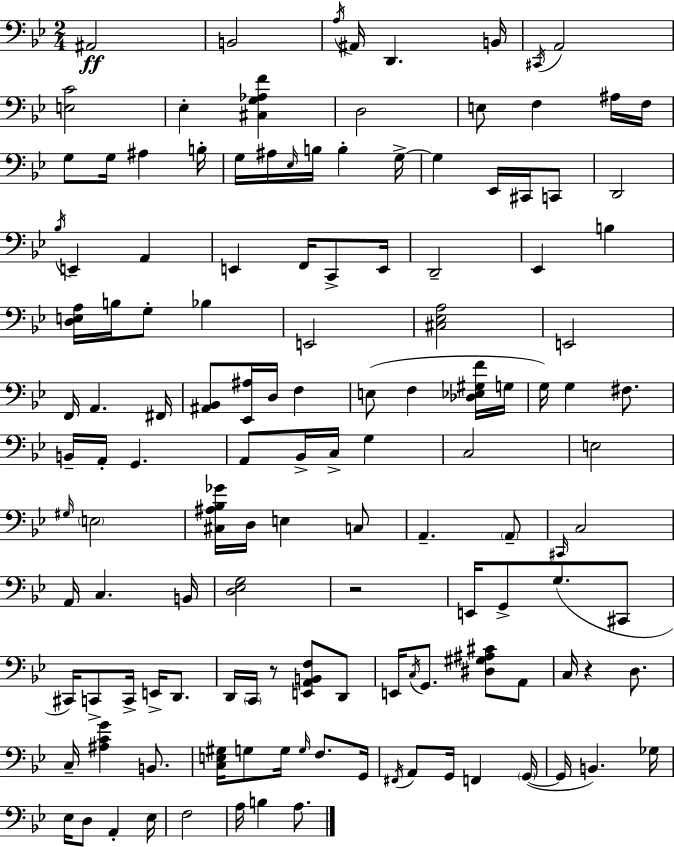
A#2/h B2/h {A3/s} A#2/s D2/q. B2/s {C#2/s} A2/h [E3,C4]/h Eb3/q [C#3,G3,Ab3,F4]/q D3/h E3/e F3/q A#3/s F3/s G3/e G3/s A#3/q B3/s G3/s A#3/s {Eb3/s} B3/s B3/q G3/s G3/q Eb2/s C#2/s C2/e D2/h {Bb3/s} E2/q A2/q E2/q F2/s C2/e E2/s D2/h Eb2/q B3/q [D3,E3,A3]/s B3/s G3/e Bb3/q E2/h [C#3,Eb3,A3]/h E2/h F2/s A2/q. F#2/s [A#2,Bb2]/e [Eb2,A#3]/s D3/s F3/q E3/e F3/q [Db3,Eb3,G#3,F4]/s G3/s G3/s G3/q F#3/e. B2/s A2/s G2/q. A2/e Bb2/s C3/s G3/q C3/h E3/h {G#3/s} E3/h [C#3,A#3,Bb3,Gb4]/s D3/s E3/q C3/e A2/q. A2/e {C#2/s} C3/h A2/s C3/q. B2/s [D3,Eb3,G3]/h R/h E2/s G2/e G3/e. C#2/e C#2/s C2/e C2/s E2/s D2/e. D2/s C2/s R/e [E2,A2,B2,F3]/e D2/e E2/s {C3/s} G2/e. [D#3,G#3,A#3,C#4]/e A2/e C3/s R/q D3/e. C3/s [A#3,C4,G4]/q B2/e. [C3,E3,G#3]/s G3/e G3/s {G3/s} F3/e. G2/s {F#2/s} A2/e G2/s F2/q G2/s G2/s B2/q. Gb3/s Eb3/s D3/e A2/q Eb3/s F3/h A3/s B3/q A3/e.